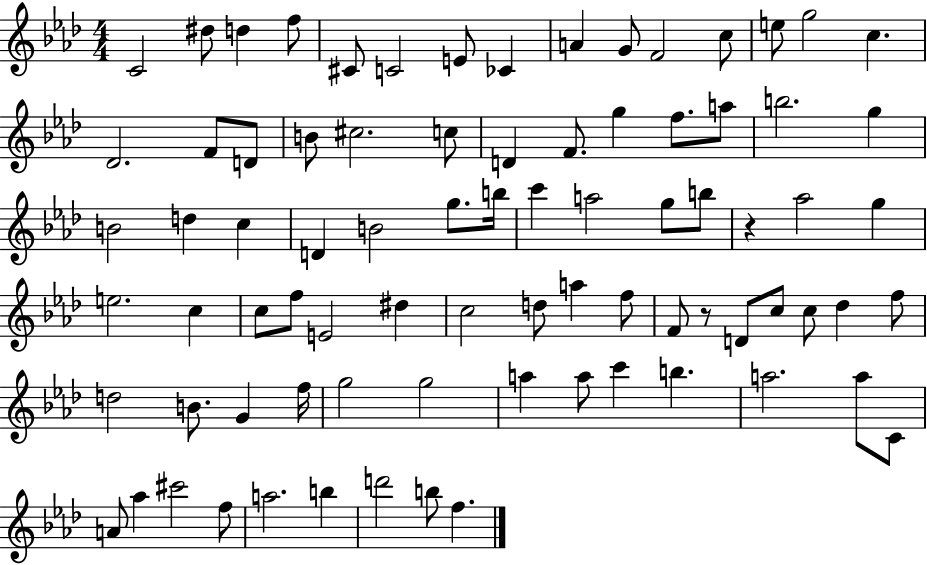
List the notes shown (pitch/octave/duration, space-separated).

C4/h D#5/e D5/q F5/e C#4/e C4/h E4/e Cb4/q A4/q G4/e F4/h C5/e E5/e G5/h C5/q. Db4/h. F4/e D4/e B4/e C#5/h. C5/e D4/q F4/e. G5/q F5/e. A5/e B5/h. G5/q B4/h D5/q C5/q D4/q B4/h G5/e. B5/s C6/q A5/h G5/e B5/e R/q Ab5/h G5/q E5/h. C5/q C5/e F5/e E4/h D#5/q C5/h D5/e A5/q F5/e F4/e R/e D4/e C5/e C5/e Db5/q F5/e D5/h B4/e. G4/q F5/s G5/h G5/h A5/q A5/e C6/q B5/q. A5/h. A5/e C4/e A4/e Ab5/q C#6/h F5/e A5/h. B5/q D6/h B5/e F5/q.